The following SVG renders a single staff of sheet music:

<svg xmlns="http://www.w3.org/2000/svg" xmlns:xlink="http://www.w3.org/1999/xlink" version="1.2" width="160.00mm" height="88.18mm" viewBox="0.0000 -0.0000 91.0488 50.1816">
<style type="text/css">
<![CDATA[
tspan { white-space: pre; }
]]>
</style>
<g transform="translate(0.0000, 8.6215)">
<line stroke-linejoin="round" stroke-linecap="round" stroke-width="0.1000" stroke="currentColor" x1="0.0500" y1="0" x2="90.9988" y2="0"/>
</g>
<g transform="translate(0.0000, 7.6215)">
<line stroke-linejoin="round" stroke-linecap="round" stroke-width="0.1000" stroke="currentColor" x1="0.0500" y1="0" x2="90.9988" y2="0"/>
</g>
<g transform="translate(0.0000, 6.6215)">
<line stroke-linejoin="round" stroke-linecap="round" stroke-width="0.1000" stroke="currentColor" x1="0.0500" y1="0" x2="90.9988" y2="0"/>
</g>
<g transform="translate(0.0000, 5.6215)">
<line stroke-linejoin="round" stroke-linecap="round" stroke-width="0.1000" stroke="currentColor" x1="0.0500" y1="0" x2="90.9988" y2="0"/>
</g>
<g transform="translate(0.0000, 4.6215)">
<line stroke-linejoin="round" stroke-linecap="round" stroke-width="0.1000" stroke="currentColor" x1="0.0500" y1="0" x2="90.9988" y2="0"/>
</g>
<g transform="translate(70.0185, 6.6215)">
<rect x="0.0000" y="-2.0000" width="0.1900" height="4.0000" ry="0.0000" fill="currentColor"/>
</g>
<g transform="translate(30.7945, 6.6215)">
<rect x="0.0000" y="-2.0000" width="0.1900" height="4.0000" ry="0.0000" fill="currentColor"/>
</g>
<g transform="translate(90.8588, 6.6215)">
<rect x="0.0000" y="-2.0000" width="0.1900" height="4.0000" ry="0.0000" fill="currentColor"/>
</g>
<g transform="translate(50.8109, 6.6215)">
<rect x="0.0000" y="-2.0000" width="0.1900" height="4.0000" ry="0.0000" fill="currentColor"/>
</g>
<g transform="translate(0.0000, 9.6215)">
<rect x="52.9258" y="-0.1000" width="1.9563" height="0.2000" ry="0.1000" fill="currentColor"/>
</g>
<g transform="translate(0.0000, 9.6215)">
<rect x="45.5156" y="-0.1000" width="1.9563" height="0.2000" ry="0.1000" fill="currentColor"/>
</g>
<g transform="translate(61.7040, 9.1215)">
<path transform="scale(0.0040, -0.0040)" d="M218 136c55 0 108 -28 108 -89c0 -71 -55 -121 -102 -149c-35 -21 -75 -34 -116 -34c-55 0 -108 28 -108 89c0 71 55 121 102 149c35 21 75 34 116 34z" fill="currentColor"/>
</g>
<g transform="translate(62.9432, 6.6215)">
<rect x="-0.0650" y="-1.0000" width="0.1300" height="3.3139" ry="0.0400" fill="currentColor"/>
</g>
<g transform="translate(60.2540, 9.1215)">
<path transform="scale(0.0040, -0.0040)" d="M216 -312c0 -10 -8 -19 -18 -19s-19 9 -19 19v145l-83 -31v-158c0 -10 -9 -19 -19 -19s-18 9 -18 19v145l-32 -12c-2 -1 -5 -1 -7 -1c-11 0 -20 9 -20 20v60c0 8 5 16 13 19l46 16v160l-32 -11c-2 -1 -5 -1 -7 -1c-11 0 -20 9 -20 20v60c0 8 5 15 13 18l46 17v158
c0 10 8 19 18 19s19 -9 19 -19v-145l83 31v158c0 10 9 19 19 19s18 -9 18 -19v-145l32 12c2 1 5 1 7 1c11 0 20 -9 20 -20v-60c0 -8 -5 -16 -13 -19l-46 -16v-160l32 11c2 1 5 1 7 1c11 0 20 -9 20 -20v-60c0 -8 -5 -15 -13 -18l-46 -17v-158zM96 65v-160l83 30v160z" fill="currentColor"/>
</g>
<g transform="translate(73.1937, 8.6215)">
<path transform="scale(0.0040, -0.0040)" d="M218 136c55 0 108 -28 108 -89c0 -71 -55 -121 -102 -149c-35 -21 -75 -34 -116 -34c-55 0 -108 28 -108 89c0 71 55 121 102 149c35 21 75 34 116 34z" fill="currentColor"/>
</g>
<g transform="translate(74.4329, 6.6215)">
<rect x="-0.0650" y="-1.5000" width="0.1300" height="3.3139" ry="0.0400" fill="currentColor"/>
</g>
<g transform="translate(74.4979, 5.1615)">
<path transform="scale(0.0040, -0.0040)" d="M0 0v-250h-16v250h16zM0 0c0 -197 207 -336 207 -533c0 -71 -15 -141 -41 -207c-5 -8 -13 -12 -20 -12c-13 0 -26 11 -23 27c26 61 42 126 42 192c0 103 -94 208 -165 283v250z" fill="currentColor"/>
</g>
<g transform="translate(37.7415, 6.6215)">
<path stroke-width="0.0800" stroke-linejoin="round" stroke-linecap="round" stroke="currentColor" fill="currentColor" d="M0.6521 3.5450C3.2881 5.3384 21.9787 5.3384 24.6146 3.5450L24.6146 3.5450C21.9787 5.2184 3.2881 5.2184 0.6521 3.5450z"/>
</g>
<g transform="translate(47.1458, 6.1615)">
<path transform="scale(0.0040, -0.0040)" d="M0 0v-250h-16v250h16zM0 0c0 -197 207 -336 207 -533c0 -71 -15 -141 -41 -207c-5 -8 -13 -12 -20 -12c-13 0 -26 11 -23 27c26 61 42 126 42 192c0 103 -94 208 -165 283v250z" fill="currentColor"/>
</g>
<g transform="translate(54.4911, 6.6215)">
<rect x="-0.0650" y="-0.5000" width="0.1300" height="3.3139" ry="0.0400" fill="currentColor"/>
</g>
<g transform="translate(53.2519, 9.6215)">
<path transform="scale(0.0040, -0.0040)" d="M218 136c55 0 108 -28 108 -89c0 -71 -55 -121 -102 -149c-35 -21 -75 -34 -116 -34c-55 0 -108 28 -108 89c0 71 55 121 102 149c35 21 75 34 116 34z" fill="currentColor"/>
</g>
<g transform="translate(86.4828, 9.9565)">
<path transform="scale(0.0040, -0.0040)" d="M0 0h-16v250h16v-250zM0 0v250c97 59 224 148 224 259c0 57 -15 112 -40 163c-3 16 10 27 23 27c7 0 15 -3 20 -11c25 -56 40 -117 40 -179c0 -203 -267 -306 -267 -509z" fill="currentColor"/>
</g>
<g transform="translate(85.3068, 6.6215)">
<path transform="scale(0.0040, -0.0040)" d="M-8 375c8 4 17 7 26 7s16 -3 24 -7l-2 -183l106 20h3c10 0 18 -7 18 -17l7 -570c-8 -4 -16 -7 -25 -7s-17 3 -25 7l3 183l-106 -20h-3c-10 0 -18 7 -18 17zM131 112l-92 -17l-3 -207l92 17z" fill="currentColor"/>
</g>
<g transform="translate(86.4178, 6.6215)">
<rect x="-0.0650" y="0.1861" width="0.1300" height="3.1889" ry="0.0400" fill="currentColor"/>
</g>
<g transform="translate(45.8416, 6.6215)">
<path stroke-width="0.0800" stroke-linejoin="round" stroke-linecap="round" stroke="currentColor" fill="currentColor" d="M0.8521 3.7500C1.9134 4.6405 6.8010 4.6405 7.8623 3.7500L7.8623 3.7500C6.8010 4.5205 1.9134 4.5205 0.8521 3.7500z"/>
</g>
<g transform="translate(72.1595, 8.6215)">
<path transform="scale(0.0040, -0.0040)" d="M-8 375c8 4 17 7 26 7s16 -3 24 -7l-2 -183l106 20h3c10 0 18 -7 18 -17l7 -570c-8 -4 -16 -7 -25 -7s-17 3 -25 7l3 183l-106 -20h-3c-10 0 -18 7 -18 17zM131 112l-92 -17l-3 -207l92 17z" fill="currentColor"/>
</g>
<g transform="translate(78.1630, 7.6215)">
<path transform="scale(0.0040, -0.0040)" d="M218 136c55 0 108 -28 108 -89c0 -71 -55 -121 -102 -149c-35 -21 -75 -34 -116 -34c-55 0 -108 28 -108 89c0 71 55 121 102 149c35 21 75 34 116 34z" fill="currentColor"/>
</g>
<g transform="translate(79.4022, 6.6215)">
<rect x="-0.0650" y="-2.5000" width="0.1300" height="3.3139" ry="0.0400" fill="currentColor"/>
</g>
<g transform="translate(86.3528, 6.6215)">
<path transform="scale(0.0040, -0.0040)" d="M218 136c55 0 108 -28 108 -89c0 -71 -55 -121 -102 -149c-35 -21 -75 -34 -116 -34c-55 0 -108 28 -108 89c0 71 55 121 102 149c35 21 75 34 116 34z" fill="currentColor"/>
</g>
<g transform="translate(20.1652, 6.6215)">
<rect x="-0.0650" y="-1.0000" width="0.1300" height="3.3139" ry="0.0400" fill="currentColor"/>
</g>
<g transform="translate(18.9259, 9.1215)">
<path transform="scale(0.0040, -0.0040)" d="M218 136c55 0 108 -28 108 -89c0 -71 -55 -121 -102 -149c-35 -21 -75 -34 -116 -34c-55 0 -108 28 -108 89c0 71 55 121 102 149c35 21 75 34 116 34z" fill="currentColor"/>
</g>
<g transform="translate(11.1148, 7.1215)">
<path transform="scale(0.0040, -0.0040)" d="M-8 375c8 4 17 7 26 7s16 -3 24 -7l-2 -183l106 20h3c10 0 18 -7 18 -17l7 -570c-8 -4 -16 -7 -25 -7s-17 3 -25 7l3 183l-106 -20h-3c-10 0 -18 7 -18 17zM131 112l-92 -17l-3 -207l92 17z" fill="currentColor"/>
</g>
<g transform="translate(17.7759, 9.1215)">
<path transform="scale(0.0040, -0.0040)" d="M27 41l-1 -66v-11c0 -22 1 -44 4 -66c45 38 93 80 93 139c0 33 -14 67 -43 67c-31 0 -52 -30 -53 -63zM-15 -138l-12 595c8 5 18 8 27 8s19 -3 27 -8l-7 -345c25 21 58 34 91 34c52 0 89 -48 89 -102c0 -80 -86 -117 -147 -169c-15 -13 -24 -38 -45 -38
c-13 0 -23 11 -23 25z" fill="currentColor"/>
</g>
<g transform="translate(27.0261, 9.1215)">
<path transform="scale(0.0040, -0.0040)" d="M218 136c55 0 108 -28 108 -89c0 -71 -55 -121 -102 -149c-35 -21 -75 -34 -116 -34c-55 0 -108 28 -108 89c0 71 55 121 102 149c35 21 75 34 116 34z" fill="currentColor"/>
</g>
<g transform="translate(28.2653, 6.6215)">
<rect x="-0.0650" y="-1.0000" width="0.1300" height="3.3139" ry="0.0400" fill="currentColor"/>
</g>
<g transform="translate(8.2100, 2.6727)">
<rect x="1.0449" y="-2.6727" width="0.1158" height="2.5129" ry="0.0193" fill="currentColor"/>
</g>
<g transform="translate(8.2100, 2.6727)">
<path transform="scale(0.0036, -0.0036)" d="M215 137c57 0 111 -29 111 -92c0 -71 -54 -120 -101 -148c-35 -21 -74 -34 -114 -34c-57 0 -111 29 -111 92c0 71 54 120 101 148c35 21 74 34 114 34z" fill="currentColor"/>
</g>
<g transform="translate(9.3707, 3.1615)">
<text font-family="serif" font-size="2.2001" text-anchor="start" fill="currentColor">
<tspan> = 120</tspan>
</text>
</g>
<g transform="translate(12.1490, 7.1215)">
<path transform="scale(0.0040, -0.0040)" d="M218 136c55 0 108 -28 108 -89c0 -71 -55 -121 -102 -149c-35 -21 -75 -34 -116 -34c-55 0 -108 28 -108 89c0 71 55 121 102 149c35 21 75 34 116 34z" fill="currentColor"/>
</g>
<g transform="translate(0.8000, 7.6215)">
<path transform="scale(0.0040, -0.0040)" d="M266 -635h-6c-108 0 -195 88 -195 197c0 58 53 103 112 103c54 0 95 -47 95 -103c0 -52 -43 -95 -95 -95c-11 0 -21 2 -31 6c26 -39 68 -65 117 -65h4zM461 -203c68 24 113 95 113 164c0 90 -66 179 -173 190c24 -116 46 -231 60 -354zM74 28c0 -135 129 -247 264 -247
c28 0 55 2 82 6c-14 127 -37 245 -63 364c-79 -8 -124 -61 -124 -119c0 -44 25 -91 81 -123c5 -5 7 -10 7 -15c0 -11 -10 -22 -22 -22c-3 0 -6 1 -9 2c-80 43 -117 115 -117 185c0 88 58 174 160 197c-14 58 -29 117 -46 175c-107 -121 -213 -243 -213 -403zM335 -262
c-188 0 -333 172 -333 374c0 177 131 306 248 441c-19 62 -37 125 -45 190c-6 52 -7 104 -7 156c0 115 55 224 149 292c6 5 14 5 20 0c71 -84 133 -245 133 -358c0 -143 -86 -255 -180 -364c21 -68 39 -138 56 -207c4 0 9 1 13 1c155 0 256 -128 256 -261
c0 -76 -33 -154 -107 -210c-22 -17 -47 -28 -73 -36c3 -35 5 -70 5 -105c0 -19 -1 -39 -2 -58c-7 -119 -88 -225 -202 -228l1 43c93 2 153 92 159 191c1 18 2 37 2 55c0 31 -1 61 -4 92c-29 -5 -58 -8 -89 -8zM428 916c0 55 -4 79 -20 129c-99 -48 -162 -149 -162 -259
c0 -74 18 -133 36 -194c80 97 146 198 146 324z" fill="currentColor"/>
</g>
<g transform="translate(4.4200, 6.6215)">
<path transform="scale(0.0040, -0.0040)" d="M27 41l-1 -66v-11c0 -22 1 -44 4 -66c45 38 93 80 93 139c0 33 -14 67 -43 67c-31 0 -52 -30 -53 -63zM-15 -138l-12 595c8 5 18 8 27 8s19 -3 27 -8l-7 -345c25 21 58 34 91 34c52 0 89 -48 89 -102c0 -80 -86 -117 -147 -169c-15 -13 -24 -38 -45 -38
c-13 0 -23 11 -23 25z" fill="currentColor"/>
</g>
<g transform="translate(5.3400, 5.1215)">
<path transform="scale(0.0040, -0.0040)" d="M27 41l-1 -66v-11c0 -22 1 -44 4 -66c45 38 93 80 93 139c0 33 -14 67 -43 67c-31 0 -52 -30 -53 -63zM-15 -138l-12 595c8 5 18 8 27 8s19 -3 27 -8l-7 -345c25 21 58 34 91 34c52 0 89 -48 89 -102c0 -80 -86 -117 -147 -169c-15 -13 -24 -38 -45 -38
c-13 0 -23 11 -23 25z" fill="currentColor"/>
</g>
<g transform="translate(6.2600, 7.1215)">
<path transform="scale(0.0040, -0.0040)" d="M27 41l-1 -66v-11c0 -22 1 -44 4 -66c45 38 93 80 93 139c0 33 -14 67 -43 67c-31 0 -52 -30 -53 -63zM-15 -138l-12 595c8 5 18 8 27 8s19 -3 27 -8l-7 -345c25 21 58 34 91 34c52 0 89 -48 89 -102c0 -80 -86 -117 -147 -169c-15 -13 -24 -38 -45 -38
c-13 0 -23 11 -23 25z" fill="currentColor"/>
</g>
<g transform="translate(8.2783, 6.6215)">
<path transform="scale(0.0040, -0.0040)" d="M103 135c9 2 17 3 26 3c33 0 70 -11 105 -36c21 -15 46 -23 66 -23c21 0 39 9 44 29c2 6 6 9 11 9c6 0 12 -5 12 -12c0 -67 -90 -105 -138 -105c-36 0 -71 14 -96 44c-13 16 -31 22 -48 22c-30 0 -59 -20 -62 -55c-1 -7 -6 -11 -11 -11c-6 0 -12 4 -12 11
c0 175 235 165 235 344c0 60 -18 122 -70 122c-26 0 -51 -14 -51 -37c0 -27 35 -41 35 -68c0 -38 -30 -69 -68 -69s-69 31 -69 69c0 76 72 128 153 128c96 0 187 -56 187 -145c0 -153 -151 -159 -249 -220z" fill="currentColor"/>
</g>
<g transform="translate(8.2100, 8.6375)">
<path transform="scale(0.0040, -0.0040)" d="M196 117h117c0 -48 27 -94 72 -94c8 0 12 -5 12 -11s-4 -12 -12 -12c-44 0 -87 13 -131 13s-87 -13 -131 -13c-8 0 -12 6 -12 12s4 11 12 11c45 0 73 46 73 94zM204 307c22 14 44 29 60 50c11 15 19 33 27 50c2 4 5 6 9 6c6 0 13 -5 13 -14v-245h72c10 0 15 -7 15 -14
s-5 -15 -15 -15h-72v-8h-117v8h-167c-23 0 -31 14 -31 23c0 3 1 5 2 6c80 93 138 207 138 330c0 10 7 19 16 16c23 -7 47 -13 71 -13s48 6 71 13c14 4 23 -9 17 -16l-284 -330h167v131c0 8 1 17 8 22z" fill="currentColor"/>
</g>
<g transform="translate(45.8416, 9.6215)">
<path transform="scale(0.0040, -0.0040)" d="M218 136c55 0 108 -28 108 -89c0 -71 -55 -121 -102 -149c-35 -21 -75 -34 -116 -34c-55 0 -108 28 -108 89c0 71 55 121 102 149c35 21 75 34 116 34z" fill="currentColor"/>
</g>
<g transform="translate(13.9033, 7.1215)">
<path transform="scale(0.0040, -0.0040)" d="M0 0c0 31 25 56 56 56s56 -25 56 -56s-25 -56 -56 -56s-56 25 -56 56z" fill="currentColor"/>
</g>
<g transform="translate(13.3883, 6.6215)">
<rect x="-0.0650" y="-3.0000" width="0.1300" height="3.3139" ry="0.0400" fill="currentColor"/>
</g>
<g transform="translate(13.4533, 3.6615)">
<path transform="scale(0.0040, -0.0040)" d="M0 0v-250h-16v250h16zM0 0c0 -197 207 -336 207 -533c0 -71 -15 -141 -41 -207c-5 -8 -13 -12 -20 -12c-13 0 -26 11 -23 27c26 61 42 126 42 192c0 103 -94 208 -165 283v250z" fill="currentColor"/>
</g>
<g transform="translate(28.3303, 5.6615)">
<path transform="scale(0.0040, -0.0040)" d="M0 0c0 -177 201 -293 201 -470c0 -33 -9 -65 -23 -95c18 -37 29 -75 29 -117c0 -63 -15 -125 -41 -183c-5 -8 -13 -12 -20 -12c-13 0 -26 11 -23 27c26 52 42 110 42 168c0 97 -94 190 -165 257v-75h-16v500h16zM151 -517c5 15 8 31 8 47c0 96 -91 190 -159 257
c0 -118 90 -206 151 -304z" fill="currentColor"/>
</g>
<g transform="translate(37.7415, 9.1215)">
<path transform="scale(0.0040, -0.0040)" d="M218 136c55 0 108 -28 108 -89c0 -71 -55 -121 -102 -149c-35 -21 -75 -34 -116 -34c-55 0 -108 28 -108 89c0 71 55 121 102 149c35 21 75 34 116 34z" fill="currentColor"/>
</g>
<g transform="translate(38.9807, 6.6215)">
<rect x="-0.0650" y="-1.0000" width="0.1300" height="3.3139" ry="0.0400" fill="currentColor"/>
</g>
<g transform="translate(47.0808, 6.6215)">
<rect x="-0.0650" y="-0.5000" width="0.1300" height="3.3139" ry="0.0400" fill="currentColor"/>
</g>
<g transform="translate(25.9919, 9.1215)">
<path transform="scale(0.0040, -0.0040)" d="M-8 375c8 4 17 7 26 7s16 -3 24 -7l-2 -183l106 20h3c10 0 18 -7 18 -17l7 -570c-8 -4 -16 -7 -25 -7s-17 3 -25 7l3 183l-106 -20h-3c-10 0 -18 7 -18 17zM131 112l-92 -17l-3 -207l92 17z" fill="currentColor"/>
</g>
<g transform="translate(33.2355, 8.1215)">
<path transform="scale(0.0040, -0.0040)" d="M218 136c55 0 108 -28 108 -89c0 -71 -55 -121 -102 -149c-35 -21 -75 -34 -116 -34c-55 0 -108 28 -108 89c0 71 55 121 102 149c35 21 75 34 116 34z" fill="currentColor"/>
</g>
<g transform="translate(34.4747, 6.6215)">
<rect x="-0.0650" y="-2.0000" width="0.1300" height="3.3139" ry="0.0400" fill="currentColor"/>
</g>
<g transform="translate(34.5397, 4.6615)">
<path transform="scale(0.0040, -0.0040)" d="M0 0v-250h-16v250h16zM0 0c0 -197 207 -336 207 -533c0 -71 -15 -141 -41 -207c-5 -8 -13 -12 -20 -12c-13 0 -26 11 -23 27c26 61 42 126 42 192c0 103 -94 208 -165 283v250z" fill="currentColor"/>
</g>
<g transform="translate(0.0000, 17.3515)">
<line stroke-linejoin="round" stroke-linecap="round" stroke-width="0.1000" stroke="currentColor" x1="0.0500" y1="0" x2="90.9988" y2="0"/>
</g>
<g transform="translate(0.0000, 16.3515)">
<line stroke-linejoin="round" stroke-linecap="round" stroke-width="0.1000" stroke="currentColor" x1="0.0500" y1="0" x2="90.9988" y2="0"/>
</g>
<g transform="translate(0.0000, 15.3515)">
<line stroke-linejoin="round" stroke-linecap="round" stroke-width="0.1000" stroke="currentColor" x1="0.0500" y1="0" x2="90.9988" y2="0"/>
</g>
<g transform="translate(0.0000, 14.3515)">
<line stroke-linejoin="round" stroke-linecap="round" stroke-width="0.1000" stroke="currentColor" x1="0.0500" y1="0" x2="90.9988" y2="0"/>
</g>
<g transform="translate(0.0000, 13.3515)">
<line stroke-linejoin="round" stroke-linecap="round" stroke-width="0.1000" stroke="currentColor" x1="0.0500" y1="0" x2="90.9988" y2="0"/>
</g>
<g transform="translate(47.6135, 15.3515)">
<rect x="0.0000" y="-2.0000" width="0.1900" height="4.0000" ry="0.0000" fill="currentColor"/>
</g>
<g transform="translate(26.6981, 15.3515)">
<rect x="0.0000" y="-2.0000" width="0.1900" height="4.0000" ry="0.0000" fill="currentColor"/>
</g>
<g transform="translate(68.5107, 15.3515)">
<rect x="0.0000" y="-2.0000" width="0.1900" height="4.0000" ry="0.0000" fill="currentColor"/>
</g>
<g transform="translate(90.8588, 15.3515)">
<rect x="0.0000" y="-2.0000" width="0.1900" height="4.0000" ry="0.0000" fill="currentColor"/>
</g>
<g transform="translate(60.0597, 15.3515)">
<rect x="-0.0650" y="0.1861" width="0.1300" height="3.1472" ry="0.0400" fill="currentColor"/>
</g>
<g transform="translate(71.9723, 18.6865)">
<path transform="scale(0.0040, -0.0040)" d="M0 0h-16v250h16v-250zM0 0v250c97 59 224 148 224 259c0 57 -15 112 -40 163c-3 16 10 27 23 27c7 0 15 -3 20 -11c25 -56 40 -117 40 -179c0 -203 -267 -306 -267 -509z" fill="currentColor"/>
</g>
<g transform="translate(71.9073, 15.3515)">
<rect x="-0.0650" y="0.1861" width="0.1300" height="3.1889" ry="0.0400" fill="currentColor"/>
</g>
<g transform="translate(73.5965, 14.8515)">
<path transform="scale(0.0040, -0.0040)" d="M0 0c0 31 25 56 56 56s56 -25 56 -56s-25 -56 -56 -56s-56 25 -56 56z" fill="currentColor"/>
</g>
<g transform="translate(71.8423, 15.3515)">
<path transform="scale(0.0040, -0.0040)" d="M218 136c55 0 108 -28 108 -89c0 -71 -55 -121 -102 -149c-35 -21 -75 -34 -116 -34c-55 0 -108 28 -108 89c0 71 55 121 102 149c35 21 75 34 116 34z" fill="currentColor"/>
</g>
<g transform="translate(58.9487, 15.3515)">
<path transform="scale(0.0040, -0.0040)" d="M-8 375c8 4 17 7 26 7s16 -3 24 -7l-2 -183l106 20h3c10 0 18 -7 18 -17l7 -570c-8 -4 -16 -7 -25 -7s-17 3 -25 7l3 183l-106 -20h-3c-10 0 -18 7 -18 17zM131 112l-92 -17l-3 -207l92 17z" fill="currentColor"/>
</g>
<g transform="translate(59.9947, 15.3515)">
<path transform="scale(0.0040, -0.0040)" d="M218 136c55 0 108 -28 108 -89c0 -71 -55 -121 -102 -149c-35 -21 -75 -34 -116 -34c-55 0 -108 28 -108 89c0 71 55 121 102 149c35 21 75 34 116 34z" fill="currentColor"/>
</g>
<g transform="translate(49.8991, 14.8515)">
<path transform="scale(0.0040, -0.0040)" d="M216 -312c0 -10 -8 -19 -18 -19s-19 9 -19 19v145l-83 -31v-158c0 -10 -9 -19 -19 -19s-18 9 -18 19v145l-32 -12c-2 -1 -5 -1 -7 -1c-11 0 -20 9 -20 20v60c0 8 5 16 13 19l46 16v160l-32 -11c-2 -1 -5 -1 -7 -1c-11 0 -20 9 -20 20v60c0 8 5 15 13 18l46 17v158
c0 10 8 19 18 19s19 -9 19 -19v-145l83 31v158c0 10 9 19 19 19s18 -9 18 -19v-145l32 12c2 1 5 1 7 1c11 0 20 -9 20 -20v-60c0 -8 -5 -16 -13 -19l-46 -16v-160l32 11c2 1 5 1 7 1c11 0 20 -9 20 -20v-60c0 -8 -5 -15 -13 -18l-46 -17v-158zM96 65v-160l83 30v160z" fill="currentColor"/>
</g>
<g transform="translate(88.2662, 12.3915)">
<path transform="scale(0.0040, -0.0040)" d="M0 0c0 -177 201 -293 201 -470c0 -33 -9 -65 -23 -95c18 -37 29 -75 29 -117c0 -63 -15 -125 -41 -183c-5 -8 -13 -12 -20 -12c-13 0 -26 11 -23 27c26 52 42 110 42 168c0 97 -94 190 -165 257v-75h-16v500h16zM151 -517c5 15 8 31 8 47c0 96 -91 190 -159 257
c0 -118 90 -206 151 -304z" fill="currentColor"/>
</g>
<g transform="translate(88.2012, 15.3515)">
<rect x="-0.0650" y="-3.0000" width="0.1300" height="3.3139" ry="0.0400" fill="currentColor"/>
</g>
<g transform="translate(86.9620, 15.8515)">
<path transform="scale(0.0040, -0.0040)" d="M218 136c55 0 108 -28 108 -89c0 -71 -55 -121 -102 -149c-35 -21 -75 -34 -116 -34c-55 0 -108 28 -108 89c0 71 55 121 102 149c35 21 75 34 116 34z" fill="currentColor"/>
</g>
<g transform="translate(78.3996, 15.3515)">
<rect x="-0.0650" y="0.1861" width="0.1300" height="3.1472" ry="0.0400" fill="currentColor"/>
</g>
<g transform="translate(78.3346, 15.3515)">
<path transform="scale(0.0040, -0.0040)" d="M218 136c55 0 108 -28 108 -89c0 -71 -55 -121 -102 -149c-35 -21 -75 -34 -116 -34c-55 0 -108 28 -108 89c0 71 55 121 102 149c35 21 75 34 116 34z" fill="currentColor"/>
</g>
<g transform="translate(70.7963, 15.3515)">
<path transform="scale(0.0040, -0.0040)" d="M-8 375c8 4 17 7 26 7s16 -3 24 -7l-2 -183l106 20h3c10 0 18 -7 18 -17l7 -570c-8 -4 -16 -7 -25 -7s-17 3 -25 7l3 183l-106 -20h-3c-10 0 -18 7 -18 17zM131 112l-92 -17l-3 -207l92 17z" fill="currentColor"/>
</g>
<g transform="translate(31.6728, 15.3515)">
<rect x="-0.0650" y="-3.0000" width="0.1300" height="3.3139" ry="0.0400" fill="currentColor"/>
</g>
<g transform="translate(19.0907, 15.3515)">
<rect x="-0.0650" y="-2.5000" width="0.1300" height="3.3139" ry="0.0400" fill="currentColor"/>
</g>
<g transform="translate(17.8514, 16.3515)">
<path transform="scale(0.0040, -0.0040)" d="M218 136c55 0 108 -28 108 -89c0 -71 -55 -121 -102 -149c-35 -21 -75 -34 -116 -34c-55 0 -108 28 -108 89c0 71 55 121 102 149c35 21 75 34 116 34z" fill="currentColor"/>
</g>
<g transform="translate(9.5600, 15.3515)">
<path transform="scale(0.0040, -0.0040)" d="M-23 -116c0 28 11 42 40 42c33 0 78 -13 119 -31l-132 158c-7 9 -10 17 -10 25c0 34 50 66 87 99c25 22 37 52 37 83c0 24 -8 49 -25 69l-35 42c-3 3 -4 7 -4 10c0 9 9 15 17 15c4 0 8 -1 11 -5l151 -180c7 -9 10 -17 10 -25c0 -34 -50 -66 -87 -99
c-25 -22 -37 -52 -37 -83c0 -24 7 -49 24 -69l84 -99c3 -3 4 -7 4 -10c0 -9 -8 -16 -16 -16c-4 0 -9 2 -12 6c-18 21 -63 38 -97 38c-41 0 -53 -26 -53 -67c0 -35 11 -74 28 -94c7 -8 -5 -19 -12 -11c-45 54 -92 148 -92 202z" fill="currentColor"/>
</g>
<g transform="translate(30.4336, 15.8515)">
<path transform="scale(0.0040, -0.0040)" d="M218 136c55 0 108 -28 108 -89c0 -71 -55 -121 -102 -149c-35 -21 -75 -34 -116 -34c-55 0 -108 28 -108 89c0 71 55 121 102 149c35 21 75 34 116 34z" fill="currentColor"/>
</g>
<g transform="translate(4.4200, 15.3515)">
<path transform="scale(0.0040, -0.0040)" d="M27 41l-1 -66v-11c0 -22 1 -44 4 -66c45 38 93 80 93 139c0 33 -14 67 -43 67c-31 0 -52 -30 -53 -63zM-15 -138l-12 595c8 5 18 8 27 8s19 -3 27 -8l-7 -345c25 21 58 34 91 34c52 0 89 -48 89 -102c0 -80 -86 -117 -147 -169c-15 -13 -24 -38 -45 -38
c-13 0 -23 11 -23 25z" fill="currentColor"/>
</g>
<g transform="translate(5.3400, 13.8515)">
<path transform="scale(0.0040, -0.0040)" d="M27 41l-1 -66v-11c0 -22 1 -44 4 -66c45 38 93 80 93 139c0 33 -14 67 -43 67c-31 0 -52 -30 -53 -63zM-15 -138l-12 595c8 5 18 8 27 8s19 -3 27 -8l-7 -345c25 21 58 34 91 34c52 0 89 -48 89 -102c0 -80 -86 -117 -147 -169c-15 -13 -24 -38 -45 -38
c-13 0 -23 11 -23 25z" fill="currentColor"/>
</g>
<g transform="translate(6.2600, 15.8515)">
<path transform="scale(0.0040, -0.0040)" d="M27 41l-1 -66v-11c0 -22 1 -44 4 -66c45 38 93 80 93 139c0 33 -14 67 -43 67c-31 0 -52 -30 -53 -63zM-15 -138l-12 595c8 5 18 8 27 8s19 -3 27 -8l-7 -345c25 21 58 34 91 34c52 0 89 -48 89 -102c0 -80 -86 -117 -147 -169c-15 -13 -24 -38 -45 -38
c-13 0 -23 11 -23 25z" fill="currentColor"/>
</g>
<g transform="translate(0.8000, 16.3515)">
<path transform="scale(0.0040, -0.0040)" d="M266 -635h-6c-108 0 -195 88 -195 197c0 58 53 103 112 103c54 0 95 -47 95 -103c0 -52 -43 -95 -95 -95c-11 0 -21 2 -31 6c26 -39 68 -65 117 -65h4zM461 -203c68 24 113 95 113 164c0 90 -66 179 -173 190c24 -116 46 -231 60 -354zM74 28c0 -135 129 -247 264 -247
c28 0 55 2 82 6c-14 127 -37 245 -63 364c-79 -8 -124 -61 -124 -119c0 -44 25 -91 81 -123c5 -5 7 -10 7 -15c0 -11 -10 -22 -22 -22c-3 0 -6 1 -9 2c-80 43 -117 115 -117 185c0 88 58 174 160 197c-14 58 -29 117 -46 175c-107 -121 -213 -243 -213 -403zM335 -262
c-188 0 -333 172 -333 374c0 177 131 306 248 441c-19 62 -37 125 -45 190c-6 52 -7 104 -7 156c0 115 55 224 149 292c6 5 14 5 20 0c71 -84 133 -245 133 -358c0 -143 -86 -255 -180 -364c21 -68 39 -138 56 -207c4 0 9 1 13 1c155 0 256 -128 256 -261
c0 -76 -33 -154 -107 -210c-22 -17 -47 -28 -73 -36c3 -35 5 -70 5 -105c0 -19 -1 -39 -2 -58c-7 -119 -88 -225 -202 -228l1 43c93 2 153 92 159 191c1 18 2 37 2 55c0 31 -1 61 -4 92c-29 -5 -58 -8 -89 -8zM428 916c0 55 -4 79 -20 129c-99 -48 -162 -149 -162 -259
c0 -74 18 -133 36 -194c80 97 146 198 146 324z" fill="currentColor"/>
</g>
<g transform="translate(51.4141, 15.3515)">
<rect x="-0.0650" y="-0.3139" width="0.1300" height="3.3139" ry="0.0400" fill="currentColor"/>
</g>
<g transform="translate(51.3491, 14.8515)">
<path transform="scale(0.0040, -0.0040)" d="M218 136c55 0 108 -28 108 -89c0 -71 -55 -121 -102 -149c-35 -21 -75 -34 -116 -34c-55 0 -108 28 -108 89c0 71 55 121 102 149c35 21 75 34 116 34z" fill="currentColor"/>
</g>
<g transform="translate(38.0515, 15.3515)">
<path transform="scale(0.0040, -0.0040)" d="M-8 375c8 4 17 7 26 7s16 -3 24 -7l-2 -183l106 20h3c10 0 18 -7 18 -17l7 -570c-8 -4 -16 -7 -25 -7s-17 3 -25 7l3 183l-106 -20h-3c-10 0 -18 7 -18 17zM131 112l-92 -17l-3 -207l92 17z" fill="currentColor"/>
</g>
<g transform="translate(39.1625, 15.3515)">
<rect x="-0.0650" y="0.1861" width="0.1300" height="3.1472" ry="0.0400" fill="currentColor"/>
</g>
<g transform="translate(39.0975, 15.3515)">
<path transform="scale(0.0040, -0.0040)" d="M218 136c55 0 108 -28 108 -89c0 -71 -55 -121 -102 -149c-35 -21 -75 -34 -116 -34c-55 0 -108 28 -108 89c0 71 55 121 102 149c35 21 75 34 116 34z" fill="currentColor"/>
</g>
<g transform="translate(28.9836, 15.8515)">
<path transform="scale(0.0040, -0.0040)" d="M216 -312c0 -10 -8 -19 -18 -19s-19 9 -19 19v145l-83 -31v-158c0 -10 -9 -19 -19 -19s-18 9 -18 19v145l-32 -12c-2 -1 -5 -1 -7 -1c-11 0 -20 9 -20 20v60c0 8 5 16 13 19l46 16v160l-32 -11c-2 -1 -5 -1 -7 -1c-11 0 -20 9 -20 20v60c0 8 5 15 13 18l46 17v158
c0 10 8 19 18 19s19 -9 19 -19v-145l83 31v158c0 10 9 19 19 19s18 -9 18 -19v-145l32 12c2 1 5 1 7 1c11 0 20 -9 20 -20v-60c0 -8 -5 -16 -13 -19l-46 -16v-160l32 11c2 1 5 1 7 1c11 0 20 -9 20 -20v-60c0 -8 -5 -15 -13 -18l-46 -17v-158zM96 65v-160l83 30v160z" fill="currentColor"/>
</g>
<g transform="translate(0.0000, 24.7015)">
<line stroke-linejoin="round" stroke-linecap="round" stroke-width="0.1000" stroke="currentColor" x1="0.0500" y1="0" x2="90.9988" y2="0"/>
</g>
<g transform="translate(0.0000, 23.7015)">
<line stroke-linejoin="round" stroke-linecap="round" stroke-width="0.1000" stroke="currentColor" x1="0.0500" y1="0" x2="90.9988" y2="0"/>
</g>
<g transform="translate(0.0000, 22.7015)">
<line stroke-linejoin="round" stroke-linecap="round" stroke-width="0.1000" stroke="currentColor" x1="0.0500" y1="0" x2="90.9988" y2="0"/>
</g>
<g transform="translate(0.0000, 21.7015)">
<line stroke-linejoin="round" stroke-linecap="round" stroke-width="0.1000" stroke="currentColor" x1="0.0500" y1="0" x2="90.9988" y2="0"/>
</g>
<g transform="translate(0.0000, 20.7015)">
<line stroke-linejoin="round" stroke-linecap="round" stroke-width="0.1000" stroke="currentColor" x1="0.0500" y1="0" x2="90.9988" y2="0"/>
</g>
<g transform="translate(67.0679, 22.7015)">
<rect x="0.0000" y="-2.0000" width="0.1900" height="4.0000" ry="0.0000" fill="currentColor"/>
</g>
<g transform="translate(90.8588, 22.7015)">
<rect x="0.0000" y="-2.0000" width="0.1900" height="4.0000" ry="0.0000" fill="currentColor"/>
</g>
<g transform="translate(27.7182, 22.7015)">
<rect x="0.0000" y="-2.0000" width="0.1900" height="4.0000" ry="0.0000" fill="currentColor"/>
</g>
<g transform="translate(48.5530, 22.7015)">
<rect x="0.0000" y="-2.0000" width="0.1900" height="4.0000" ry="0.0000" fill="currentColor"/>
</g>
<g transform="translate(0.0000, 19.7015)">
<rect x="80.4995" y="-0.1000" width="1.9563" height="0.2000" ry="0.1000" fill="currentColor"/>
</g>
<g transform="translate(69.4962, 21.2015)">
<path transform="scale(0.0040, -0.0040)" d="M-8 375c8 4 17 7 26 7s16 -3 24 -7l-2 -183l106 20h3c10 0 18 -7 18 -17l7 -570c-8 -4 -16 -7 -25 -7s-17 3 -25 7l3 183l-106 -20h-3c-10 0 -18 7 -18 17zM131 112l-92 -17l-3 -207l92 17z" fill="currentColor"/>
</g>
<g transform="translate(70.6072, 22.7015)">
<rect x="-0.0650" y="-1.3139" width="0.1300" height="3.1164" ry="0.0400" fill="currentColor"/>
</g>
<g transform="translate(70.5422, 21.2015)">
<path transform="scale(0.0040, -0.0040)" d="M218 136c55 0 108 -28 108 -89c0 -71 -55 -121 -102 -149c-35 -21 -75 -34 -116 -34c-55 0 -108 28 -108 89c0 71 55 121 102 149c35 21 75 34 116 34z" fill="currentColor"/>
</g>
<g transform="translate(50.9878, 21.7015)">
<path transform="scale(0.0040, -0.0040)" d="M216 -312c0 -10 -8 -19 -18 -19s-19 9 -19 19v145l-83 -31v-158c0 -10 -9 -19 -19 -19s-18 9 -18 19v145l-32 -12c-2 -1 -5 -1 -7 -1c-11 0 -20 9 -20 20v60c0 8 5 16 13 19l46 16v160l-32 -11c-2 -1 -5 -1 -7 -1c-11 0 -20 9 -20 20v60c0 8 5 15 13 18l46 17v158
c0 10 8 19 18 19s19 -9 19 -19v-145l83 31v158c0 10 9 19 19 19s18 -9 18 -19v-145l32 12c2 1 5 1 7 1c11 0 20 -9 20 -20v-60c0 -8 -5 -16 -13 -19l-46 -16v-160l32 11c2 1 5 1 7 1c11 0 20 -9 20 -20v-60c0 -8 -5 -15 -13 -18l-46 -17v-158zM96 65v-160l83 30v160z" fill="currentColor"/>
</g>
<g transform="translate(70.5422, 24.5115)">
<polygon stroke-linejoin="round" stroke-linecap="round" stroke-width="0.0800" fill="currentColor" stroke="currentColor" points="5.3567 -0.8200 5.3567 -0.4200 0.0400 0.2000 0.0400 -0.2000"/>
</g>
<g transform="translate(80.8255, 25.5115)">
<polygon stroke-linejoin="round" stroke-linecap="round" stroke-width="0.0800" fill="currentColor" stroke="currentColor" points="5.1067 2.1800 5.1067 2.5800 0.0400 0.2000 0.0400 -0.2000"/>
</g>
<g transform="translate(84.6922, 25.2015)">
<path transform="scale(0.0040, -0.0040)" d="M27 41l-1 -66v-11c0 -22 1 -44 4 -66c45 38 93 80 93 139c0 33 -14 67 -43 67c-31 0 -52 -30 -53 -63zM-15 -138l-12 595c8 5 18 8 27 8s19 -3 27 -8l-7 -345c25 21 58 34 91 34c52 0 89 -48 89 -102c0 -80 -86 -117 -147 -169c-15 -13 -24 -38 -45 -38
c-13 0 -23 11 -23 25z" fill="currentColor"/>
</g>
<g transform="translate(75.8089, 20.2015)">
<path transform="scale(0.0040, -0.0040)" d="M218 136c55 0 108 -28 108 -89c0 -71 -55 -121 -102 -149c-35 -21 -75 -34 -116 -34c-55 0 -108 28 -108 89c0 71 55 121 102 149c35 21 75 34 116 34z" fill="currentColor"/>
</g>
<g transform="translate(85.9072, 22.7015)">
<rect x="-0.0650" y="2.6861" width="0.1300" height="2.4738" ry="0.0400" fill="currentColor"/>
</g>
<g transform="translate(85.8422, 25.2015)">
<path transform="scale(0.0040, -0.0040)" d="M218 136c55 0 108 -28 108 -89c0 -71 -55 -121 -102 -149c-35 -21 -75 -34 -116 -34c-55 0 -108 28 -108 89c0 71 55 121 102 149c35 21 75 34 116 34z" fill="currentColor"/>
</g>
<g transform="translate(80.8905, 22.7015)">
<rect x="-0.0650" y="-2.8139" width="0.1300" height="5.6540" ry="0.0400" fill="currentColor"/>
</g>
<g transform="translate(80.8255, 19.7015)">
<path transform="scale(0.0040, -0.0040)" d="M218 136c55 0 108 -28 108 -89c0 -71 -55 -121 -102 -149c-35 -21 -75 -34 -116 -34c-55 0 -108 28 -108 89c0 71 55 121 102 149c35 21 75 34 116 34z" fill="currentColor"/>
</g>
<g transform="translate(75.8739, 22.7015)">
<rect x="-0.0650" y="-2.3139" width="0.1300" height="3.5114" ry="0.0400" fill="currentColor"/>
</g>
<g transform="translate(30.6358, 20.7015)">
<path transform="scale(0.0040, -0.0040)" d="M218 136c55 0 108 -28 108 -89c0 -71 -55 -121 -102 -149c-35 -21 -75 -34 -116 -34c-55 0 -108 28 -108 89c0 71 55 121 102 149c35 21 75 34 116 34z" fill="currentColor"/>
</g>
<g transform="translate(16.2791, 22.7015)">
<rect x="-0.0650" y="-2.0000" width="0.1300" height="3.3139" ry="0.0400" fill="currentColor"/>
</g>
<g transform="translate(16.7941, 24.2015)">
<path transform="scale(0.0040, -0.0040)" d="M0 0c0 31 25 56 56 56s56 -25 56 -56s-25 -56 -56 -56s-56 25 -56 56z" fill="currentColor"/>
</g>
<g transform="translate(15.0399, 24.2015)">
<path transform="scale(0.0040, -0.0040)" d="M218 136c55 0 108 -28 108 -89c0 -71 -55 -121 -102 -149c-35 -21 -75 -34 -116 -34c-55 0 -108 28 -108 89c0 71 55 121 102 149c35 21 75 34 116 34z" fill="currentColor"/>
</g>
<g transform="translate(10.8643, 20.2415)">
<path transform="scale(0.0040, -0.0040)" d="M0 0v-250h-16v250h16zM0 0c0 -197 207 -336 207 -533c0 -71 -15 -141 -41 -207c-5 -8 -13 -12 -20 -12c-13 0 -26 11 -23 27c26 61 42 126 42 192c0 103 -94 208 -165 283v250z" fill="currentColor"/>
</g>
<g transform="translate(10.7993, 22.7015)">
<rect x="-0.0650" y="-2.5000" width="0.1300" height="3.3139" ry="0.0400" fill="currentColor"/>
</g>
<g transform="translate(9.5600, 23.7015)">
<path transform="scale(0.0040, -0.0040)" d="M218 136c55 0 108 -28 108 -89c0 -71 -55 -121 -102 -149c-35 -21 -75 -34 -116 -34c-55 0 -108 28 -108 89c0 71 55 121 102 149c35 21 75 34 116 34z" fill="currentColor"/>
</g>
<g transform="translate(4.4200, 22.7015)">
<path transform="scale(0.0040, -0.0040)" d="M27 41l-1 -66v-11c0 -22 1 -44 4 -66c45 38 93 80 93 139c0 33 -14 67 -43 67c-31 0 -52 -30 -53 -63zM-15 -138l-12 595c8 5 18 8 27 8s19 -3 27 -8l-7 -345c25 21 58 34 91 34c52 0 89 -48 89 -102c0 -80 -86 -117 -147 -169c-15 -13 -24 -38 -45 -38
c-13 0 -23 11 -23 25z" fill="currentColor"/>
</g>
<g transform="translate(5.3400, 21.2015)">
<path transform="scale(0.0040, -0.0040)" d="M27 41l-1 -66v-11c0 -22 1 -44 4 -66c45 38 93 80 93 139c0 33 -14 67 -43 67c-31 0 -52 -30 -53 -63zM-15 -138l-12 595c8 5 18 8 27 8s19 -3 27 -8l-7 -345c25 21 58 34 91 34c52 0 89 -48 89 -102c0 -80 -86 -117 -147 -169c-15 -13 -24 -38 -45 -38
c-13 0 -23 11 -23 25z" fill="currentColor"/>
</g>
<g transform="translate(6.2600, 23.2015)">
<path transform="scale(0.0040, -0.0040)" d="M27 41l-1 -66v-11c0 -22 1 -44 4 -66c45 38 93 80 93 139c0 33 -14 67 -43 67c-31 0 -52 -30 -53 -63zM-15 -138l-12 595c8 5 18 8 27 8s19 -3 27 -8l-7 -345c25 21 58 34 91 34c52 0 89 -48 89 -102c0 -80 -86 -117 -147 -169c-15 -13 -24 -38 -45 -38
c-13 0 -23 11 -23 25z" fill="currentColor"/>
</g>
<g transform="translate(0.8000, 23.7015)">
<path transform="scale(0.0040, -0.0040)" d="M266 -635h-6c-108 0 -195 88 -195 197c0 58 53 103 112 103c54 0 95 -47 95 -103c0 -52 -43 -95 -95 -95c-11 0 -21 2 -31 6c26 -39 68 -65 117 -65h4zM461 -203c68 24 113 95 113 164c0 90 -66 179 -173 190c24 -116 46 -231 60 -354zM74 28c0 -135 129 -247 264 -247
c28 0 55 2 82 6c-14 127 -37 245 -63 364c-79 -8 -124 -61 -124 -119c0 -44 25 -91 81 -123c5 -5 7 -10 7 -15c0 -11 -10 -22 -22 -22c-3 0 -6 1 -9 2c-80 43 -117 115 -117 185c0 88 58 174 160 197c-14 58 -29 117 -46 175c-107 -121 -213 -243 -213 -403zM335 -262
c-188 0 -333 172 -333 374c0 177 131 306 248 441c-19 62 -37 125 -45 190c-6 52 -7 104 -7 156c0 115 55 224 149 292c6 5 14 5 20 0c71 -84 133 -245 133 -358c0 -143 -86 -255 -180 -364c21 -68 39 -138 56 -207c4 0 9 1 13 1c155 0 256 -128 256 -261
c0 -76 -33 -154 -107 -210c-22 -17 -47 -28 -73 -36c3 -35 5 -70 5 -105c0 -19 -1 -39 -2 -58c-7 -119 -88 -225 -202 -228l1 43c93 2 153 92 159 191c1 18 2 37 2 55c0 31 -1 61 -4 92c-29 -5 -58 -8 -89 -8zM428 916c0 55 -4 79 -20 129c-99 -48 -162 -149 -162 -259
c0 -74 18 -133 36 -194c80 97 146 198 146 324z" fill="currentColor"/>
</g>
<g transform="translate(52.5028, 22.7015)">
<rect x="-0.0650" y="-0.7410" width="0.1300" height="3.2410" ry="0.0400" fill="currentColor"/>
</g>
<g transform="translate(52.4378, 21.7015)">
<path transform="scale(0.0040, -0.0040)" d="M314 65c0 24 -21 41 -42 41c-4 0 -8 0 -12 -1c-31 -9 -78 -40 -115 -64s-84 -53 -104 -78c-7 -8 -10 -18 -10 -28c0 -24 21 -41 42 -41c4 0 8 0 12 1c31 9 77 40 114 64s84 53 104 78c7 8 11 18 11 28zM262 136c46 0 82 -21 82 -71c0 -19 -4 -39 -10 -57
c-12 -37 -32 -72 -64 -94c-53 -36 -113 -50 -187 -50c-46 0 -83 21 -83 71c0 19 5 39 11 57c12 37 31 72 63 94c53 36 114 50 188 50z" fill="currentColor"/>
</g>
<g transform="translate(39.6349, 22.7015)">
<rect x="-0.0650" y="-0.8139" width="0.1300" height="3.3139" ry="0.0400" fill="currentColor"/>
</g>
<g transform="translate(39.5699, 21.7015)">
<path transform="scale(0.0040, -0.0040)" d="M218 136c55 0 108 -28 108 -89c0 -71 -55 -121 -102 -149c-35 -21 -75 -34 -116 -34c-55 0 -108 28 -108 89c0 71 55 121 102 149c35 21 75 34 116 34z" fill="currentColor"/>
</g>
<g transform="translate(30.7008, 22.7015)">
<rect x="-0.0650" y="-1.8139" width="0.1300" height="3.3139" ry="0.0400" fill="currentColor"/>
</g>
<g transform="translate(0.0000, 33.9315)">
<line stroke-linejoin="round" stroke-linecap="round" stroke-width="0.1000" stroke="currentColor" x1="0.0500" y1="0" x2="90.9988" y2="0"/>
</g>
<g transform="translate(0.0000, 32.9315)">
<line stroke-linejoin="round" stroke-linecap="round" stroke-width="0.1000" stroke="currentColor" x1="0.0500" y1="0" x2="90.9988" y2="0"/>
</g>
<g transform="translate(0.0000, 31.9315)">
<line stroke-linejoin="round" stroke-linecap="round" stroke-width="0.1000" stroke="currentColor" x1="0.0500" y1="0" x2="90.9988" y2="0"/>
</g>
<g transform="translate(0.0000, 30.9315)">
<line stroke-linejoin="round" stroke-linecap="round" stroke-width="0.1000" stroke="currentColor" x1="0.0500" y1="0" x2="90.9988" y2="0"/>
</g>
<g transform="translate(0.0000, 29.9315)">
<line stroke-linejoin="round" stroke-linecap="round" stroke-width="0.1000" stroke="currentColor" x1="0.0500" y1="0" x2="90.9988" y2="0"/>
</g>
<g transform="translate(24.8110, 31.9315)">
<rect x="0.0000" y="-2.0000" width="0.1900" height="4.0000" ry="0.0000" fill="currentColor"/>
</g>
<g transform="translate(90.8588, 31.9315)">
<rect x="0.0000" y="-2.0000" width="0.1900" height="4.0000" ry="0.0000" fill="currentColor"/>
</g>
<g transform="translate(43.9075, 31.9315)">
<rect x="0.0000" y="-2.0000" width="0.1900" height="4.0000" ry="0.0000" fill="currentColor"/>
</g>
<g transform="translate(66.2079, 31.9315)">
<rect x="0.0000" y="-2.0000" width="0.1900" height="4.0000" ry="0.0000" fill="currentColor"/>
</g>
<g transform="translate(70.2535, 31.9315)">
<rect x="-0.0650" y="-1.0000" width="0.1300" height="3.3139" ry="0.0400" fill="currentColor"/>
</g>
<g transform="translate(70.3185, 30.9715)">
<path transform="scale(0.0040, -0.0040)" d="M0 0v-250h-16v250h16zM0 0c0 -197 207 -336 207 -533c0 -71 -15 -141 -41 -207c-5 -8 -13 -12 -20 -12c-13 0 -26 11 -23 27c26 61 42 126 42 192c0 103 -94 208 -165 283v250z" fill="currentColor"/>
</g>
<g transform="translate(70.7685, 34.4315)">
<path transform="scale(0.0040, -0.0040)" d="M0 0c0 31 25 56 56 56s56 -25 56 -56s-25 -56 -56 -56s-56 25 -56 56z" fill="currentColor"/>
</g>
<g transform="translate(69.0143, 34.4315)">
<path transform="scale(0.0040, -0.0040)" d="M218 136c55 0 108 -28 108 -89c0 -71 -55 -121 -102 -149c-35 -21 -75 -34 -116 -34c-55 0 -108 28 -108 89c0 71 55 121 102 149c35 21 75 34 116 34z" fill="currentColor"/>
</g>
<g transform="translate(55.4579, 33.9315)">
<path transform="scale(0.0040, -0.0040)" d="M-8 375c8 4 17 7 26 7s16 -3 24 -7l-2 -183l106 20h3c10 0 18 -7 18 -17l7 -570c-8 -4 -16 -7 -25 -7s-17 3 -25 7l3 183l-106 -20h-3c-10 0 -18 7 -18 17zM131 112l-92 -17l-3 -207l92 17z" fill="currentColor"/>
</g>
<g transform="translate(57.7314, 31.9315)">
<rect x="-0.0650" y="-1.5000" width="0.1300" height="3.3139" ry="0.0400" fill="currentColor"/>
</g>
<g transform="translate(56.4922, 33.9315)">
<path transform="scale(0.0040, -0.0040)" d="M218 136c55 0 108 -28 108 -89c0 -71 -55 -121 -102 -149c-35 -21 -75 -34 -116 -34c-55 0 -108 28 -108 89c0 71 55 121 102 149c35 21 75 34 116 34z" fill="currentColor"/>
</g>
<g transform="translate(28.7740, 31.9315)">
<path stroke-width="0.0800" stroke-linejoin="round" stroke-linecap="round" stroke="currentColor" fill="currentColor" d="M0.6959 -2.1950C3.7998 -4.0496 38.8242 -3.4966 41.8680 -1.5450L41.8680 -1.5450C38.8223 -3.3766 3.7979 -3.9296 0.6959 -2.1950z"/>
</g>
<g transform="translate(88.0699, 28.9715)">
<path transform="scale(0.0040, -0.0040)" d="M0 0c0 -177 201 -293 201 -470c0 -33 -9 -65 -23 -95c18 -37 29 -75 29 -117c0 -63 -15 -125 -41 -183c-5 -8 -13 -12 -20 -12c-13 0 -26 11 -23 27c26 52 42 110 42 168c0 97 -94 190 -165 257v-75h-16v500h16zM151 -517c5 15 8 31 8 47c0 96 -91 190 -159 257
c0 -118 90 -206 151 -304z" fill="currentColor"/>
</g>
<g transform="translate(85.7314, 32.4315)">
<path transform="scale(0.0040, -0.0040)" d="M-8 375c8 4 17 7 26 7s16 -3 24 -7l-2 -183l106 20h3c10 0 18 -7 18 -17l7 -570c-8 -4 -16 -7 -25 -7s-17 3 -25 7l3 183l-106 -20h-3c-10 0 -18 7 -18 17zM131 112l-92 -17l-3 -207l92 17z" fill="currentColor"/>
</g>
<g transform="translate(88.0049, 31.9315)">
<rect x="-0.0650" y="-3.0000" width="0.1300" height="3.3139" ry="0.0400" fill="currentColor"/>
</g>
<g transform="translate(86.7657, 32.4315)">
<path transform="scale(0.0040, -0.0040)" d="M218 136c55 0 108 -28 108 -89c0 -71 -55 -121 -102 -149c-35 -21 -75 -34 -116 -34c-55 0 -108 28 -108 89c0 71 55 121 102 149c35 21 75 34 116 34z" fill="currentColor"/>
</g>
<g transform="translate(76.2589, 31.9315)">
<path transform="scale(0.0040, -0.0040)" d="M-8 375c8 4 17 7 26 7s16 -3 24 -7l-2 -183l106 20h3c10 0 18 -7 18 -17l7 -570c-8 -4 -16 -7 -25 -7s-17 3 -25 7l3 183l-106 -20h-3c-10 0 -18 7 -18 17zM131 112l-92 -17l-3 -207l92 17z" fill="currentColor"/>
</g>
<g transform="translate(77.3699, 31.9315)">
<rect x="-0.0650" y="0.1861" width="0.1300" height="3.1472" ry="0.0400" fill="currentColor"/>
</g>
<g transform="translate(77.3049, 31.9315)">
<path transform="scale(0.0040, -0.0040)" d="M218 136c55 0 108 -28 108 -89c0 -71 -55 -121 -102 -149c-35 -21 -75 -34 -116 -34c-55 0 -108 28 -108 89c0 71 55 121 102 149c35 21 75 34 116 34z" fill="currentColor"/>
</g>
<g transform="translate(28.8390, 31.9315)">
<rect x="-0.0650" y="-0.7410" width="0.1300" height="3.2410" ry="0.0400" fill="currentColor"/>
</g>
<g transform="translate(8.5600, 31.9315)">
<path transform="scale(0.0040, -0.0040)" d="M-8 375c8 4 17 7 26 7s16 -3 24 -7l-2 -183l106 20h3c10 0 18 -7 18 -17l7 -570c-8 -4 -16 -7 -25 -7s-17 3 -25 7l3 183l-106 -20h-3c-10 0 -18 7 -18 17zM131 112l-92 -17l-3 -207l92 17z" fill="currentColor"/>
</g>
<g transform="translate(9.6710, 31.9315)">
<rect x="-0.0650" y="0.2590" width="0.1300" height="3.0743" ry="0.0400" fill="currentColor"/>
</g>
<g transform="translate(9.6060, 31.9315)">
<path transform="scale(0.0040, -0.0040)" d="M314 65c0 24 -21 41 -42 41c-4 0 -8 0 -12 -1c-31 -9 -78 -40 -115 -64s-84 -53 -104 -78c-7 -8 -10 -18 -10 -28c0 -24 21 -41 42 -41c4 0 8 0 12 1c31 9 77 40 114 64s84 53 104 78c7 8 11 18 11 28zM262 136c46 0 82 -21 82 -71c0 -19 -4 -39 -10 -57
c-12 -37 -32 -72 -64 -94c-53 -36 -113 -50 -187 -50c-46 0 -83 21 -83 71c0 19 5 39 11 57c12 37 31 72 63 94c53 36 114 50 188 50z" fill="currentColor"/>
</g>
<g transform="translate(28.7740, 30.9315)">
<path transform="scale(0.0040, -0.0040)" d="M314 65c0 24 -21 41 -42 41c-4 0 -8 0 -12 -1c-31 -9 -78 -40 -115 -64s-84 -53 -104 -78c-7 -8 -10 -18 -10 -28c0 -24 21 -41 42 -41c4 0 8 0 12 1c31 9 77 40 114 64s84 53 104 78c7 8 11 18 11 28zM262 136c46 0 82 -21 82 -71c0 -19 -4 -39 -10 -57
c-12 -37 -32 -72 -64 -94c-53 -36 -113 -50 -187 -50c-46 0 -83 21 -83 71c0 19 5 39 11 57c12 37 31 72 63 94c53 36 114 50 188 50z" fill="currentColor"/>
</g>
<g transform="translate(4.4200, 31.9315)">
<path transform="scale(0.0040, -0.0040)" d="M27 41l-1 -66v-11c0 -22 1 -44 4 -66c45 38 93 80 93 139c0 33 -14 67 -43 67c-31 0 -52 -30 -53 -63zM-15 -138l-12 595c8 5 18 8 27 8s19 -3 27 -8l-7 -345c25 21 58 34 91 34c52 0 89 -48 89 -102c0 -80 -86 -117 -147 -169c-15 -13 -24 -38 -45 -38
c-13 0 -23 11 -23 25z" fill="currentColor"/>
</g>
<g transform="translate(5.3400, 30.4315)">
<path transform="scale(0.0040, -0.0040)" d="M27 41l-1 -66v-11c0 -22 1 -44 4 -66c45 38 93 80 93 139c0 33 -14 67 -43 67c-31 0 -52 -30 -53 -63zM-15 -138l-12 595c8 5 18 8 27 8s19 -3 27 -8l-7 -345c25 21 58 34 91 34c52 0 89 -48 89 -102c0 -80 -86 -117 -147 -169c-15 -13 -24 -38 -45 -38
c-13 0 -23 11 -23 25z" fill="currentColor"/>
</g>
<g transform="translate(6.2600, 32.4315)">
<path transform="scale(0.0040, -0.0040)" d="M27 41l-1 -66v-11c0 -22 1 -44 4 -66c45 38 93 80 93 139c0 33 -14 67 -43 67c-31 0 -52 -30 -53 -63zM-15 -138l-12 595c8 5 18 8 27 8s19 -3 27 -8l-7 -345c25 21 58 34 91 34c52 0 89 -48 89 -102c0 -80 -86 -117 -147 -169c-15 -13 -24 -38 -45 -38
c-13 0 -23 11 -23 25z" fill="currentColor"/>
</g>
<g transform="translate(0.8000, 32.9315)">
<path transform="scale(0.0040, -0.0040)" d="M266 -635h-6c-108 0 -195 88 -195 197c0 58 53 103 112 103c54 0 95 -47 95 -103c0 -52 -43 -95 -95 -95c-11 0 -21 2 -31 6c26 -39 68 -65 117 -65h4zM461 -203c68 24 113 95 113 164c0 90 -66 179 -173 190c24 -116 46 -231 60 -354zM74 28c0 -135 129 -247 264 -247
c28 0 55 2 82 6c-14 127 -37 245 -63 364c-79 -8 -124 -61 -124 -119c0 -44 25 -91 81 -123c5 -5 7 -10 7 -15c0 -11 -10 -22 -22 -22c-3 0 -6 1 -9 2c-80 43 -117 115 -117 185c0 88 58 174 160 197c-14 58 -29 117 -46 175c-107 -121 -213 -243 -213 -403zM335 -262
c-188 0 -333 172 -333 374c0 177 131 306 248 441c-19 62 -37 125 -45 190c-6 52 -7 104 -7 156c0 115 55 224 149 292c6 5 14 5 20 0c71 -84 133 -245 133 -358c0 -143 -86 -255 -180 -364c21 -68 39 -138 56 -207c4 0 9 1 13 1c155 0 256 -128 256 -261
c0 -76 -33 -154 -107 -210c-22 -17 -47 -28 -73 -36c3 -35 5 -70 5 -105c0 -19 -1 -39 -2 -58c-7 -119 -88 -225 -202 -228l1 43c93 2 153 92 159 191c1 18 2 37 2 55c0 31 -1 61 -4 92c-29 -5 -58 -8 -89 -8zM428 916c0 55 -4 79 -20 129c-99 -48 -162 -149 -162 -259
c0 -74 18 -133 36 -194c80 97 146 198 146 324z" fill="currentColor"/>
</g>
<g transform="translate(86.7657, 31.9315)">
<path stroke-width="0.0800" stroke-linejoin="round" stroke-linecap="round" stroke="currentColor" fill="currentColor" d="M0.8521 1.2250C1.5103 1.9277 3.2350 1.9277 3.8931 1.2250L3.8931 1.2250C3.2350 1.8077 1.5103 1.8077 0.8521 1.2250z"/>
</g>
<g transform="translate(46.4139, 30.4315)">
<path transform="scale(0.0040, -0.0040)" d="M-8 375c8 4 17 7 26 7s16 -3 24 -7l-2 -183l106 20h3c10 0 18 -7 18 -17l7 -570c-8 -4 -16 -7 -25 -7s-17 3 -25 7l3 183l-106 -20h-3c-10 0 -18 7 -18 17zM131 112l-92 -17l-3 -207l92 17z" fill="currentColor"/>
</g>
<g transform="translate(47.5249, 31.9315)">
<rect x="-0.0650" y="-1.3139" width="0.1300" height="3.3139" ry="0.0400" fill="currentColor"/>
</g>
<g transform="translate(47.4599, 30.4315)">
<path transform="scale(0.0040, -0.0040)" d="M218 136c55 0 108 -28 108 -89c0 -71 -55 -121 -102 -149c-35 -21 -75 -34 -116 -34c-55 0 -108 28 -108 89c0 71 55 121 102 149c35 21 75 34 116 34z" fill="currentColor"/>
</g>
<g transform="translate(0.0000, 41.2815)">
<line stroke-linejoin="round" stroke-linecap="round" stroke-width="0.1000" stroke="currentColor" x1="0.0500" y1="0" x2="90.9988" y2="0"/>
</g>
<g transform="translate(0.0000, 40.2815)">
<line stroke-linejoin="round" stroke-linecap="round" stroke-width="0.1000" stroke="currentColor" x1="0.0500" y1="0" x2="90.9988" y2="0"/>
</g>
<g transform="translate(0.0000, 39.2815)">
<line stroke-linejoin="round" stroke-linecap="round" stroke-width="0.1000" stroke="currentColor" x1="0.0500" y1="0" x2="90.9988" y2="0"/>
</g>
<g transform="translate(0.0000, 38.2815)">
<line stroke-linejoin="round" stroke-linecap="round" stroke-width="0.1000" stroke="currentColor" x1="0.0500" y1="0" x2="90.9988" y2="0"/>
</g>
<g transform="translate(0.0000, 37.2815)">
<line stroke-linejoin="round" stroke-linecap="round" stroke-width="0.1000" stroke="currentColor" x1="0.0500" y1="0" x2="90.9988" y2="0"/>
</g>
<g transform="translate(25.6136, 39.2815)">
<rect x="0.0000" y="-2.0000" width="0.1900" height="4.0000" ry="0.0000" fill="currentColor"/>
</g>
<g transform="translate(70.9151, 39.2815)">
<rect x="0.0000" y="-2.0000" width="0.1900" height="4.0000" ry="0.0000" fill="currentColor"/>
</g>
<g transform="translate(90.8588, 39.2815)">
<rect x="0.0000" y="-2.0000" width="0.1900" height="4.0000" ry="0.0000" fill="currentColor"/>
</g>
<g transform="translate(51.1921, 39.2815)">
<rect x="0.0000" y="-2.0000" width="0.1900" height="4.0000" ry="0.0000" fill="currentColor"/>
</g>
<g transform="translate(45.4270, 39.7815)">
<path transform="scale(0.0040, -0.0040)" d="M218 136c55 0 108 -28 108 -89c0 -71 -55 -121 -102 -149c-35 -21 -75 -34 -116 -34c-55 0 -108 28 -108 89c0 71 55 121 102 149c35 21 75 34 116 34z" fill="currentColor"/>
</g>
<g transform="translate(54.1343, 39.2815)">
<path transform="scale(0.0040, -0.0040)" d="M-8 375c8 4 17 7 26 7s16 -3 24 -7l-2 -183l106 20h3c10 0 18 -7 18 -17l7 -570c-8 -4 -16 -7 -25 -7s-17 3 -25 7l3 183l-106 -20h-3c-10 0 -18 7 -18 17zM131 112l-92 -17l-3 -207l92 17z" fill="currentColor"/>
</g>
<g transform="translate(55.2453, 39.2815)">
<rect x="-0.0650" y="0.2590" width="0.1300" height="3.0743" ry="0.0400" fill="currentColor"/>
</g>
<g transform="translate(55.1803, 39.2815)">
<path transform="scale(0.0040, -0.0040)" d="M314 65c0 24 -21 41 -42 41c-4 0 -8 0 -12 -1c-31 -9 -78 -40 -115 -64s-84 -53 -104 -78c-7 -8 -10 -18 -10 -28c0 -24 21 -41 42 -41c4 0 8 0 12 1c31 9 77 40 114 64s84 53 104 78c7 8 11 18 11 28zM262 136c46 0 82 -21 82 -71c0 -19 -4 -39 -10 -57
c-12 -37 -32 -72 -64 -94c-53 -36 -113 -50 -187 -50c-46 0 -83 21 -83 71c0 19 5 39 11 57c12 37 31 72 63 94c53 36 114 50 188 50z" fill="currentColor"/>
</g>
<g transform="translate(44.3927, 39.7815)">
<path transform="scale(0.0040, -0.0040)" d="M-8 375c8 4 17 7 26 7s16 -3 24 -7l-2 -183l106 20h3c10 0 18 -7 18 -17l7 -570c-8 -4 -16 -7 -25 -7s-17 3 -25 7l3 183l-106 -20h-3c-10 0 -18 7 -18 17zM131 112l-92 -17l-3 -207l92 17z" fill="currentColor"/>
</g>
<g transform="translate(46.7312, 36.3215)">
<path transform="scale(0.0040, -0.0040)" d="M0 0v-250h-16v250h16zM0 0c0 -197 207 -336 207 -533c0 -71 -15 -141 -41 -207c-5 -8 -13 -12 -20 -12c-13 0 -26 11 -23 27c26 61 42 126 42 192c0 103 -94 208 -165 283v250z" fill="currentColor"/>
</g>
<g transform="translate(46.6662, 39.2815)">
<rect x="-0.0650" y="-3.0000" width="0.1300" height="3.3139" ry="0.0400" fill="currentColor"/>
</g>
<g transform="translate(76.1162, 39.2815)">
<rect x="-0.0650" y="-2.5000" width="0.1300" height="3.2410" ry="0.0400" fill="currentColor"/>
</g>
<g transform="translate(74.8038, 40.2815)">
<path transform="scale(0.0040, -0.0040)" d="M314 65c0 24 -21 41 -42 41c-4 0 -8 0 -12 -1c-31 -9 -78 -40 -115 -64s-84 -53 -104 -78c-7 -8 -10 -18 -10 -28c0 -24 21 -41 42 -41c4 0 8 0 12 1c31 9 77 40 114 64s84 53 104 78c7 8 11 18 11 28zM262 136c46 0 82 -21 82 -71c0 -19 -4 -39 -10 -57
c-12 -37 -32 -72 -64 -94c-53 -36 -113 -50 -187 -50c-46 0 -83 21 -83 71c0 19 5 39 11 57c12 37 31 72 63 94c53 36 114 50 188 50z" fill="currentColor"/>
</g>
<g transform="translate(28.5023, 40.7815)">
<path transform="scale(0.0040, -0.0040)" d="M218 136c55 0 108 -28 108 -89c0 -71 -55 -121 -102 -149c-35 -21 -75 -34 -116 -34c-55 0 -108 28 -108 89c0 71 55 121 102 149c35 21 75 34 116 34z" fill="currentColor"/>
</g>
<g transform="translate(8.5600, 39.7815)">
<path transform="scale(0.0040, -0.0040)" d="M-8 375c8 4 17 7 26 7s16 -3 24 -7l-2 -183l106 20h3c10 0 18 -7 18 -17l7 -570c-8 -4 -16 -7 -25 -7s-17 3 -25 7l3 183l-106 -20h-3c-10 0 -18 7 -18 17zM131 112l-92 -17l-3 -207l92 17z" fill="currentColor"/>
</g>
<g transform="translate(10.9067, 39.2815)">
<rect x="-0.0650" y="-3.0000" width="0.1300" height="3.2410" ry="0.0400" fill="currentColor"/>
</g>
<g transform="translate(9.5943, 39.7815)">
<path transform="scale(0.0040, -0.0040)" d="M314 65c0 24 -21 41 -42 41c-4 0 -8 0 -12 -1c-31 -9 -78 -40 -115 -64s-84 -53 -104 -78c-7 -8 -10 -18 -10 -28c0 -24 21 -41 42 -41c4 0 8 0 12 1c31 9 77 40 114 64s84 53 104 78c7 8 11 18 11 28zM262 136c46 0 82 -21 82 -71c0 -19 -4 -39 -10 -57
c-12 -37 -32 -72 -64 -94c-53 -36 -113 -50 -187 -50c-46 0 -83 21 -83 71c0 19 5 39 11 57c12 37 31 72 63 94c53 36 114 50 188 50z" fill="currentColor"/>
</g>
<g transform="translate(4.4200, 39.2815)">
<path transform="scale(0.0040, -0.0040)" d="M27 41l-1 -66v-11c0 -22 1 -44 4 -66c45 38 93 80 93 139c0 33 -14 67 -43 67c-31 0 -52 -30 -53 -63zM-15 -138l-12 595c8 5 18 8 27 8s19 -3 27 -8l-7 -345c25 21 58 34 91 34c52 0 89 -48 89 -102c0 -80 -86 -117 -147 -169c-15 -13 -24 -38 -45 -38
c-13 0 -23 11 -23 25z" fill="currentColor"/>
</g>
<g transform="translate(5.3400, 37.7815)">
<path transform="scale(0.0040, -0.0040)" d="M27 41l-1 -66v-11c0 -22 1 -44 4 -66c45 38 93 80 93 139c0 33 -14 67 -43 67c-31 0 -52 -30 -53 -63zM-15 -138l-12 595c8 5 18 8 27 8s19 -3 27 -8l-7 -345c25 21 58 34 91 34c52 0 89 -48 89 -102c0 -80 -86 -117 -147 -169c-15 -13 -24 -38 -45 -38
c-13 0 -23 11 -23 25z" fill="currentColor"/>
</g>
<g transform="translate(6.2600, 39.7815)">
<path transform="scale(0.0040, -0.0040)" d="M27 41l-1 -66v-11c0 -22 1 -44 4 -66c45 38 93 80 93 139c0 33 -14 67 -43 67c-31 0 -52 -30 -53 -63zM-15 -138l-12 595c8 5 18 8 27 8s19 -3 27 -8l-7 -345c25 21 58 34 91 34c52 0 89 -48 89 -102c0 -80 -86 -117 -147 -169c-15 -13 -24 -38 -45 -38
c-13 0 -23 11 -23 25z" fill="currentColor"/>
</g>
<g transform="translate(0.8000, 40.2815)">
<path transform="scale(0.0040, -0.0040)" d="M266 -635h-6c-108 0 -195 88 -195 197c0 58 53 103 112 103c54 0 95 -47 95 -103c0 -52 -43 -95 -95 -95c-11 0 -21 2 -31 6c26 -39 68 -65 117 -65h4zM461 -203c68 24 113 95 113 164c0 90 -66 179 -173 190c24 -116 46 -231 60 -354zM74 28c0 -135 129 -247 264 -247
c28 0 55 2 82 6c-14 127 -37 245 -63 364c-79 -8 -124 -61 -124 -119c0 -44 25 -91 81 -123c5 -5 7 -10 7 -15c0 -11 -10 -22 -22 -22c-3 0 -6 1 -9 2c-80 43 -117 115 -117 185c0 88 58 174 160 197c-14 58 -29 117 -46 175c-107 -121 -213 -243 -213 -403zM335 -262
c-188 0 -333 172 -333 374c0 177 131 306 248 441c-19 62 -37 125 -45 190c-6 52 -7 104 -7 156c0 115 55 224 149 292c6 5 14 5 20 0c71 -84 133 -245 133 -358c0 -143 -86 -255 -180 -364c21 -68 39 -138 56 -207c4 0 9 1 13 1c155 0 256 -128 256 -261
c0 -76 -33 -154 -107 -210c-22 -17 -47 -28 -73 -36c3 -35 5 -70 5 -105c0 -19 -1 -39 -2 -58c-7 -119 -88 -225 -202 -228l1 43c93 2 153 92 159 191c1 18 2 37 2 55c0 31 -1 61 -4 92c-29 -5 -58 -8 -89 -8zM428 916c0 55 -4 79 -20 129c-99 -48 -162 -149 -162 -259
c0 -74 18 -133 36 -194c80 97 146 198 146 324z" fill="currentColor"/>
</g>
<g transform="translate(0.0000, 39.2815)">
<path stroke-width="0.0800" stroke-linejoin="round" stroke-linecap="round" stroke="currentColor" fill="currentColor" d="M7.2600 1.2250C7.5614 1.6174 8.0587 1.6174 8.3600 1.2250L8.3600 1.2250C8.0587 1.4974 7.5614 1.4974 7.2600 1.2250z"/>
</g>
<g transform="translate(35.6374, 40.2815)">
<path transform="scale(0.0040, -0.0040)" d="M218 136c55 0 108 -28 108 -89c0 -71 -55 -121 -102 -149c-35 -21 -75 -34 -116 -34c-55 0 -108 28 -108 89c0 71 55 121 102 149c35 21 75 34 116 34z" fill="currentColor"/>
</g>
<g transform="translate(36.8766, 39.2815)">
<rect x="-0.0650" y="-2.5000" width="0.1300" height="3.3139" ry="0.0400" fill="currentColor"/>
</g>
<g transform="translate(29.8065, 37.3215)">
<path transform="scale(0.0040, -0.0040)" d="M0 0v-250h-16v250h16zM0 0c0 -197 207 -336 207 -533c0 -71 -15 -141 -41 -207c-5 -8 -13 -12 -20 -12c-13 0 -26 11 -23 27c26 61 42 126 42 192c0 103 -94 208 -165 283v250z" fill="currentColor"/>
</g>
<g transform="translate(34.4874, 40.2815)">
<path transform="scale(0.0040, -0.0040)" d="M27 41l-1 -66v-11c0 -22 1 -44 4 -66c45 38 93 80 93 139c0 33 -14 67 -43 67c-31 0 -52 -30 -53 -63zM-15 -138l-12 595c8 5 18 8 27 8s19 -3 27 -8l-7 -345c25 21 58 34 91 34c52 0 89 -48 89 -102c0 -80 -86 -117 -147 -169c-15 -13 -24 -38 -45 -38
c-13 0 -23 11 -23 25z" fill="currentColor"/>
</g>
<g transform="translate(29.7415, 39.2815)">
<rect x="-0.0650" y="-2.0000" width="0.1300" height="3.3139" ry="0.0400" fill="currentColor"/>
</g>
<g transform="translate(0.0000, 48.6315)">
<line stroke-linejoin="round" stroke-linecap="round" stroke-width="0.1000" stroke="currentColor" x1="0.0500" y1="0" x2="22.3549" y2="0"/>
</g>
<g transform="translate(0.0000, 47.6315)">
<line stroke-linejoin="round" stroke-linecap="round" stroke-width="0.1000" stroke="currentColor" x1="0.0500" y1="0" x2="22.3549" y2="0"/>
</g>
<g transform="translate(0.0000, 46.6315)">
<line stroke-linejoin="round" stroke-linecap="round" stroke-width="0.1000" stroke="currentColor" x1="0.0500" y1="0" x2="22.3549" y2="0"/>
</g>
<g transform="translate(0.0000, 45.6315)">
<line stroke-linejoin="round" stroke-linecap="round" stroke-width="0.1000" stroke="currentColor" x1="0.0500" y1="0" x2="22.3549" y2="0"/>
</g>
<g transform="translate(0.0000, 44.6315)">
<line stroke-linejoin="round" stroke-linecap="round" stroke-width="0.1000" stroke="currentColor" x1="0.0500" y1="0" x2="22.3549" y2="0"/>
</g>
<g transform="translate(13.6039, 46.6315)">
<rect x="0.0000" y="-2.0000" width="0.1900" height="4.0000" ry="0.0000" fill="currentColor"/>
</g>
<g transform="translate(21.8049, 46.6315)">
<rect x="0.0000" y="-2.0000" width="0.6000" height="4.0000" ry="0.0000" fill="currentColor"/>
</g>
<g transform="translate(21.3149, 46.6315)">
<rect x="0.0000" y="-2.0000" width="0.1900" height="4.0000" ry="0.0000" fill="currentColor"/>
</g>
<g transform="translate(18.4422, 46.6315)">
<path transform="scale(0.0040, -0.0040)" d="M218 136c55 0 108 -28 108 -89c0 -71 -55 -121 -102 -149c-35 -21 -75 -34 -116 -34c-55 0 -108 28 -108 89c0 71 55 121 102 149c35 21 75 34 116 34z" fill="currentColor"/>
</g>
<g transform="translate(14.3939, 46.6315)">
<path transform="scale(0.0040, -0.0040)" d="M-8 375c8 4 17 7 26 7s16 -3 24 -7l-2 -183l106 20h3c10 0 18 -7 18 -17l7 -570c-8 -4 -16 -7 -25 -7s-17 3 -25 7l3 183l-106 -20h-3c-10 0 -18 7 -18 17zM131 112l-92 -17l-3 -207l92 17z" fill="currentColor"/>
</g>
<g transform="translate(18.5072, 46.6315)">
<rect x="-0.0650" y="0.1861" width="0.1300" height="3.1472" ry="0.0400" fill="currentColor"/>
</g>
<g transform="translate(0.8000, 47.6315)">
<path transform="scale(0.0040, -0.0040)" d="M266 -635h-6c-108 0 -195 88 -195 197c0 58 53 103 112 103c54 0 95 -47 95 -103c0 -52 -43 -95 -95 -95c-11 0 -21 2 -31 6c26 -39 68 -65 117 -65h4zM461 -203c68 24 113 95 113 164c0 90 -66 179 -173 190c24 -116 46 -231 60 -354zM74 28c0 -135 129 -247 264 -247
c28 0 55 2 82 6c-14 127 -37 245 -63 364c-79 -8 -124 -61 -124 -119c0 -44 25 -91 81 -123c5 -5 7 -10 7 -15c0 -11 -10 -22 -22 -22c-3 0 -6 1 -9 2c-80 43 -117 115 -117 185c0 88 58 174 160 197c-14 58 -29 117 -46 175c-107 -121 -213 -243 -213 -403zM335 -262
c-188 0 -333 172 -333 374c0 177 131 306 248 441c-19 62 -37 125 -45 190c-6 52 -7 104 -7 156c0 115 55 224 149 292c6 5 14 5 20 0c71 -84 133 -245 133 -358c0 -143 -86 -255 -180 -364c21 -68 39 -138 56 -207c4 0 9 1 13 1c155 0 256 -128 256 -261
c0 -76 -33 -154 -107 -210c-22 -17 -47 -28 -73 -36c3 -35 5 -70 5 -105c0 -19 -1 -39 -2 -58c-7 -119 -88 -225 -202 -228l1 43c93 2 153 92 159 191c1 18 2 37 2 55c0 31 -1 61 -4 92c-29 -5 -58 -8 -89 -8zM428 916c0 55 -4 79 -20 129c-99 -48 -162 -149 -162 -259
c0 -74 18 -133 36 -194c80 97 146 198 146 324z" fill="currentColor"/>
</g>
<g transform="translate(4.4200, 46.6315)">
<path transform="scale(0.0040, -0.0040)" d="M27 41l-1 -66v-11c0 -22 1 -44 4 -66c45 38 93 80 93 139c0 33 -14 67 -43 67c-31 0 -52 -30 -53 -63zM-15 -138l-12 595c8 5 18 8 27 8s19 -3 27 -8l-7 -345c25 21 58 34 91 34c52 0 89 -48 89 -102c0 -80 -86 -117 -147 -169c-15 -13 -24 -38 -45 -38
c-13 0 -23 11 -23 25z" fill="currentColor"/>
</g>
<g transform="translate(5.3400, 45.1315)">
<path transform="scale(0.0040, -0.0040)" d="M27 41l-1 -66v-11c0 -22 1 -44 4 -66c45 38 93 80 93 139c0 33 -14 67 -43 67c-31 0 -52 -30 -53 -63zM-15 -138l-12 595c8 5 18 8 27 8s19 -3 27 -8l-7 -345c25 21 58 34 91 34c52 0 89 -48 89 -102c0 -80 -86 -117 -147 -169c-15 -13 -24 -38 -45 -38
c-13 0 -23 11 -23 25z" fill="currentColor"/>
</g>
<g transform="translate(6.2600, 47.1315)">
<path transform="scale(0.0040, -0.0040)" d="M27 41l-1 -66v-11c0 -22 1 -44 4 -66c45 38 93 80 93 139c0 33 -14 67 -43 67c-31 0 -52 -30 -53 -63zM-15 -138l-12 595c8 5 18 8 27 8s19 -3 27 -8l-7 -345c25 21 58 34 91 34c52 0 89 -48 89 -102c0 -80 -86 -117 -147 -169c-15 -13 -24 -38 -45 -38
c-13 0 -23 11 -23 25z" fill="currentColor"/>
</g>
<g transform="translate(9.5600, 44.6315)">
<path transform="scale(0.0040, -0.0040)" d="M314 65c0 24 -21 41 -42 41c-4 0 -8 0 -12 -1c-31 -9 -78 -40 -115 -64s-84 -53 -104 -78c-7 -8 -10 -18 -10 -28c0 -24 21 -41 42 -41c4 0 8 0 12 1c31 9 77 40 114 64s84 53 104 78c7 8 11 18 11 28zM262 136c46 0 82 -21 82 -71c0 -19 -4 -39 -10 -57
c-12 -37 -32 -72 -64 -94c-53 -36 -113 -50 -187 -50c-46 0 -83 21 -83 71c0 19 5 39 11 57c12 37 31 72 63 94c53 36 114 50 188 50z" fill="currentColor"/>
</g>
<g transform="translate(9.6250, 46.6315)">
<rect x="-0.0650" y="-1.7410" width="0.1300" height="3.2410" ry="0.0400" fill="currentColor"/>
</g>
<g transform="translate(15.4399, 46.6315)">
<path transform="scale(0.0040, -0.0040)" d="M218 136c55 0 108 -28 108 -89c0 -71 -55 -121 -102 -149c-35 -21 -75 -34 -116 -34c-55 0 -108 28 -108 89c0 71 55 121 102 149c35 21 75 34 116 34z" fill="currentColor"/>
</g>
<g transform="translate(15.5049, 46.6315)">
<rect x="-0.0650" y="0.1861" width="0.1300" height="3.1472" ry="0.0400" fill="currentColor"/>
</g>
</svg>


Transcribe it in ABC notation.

X:1
T:
M:2/4
L:1/8
Q:1/4=120
K:Eb
=A3/2 _D2 =D/2 | F (D2 C- | C2 ^D2) | =E G2 =B |
z2 G2 | ^A2 =B2 | ^c2 =B2 | =B3/2 =B2 A/2 |
G F3 | f2 d2 | ^d4 | =e g a _D |
=B4 | (d4 | =e2 =E2 | D3/2) =B2 =A/2- |
=A4 | F _G2 =A | =B4 | G4 |
f4 | =B2 =B2 |]